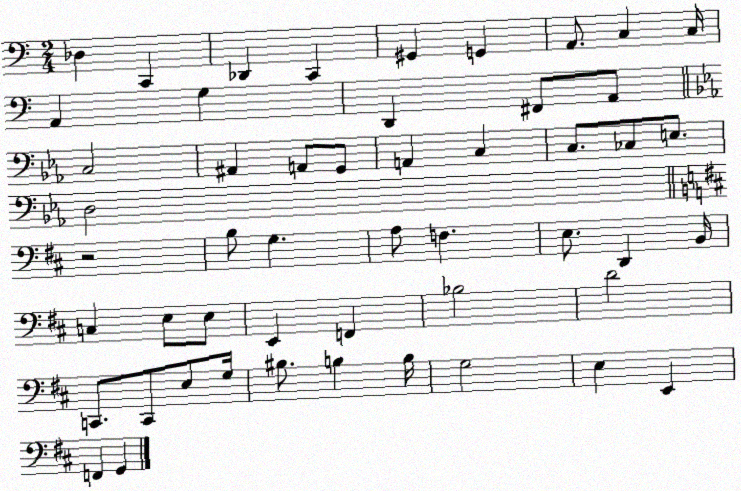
X:1
T:
M:2/4
L:1/8
K:C clef=bass
_D,2 C,,2 | _D,,2 C,,2 | ^G,,2 =G,,2 | A,,3/2 C,2 C,/2 |
A,,2 G,2 | D,,2 ^F,, A,, ||
K:Eb clef=bass
C,4 | ^A,,2 =A,, G,, | =A,,2 C,2 | C,3/2 _C, =E,3/2 |
D,4 ||
K:D clef=bass
z4 | B, G,3 | A, =F,3 | E,3/2 D,,2 B,,/2 |
=C,2 E, E, | E,,2 =F,,2 | _B,4 | D4 |
=C,,3/2 =C,, E, G,/2 | ^B,3/2 =B,2 =B,/2 | G,4 | E,2 E,,2 |
=F,,2 G,,2 |]